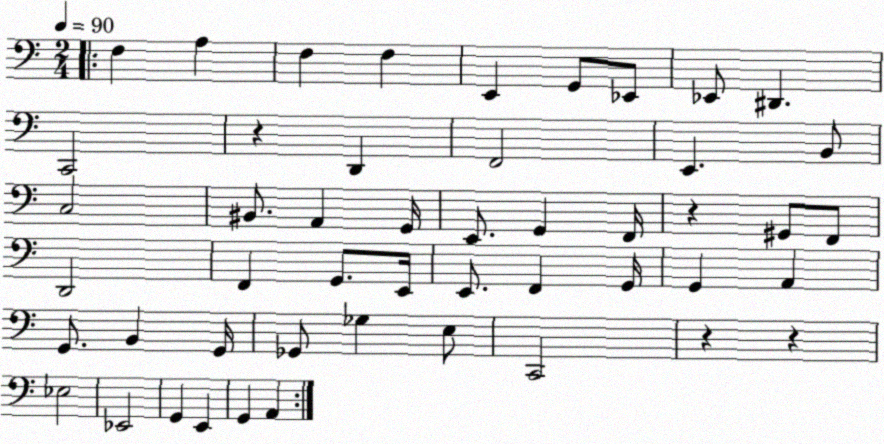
X:1
T:
M:2/4
L:1/8
Q:1/4=90
K:C clef=bass
|: F,2 A,2 | F,2 F,2 | E,,2 G,, _E,, | _E,, ^D,,3 |
C,,4 | z2 D,,2 | F,,4 | E,,3 B,, |
C,4 | ^B,,3/2 A,,2 G,,/2 | E,,3/2 G,,2 F,,/2 | z2 ^G,, F,, |
D,,4 | F,,2 G,,3/2 E,,/2 | E,,3/2 F,,2 G,,/2 | G,,2 A,,2 |
G,,3/2 B,,2 G,,/2 | _G,, _G,2 E, | C,,4 | z2 z2 |
_E,4 | _E,,4 | G,,2 E,,2 | G,,2 A,,2 :|